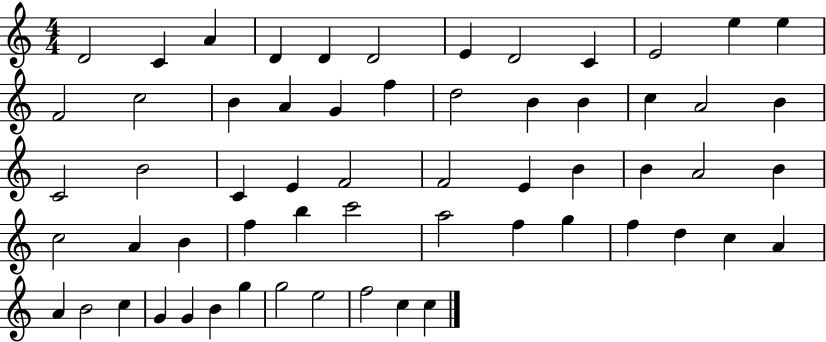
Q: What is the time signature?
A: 4/4